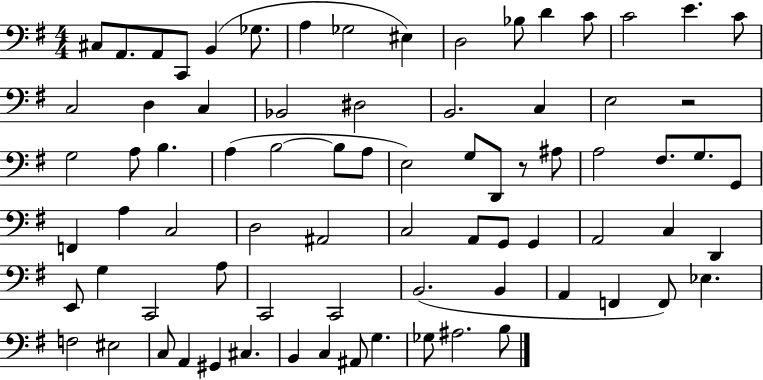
C#3/e A2/e. A2/e C2/e B2/q Gb3/e. A3/q Gb3/h E#3/q D3/h Bb3/e D4/q C4/e C4/h E4/q. C4/e C3/h D3/q C3/q Bb2/h D#3/h B2/h. C3/q E3/h R/h G3/h A3/e B3/q. A3/q B3/h B3/e A3/e E3/h G3/e D2/e R/e A#3/e A3/h F#3/e. G3/e. G2/e F2/q A3/q C3/h D3/h A#2/h C3/h A2/e G2/e G2/q A2/h C3/q D2/q E2/e G3/q C2/h A3/e C2/h C2/h B2/h. B2/q A2/q F2/q F2/e Eb3/q. F3/h E#3/h C3/e A2/q G#2/q C#3/q. B2/q C3/q A#2/e G3/q. Gb3/e A#3/h. B3/e